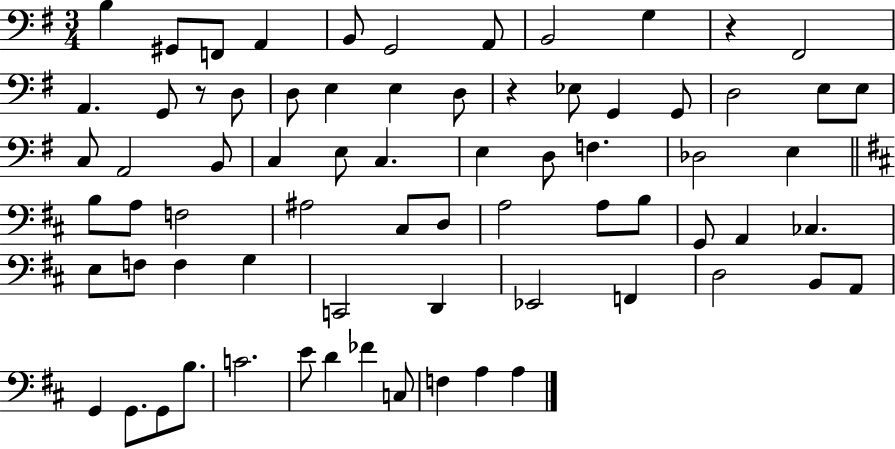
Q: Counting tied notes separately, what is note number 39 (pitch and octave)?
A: C#3